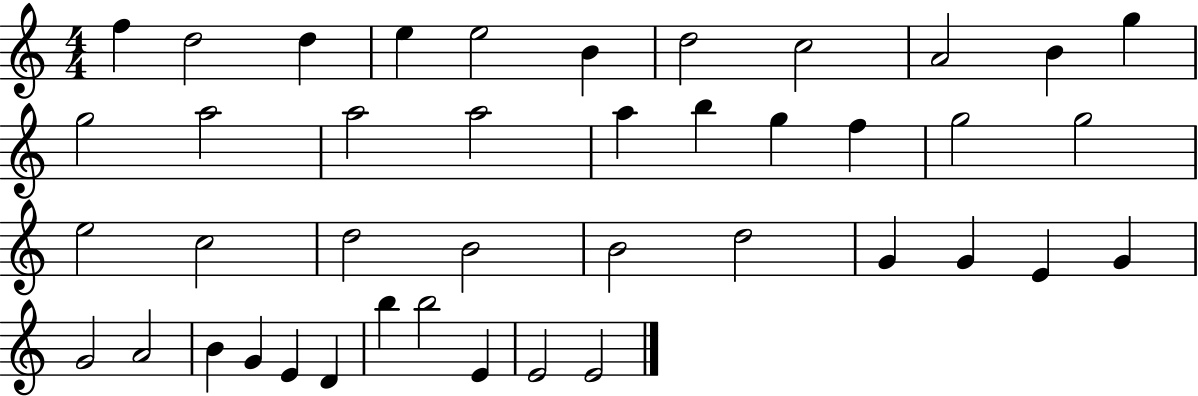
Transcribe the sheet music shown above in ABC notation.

X:1
T:
M:4/4
L:1/8
K:C
f2 d4 d2 | e2 e4 B2 | d4 c4 | A4 B2 g2 |
g4 a4 | a4 a4 | a2 b2 g2 f2 | g4 g4 |
e4 c4 | d4 B4 | B4 d4 | G2 G2 E2 G2 |
G4 A4 | B2 G2 E2 D2 | b2 b4 E2 | E4 E4 |]